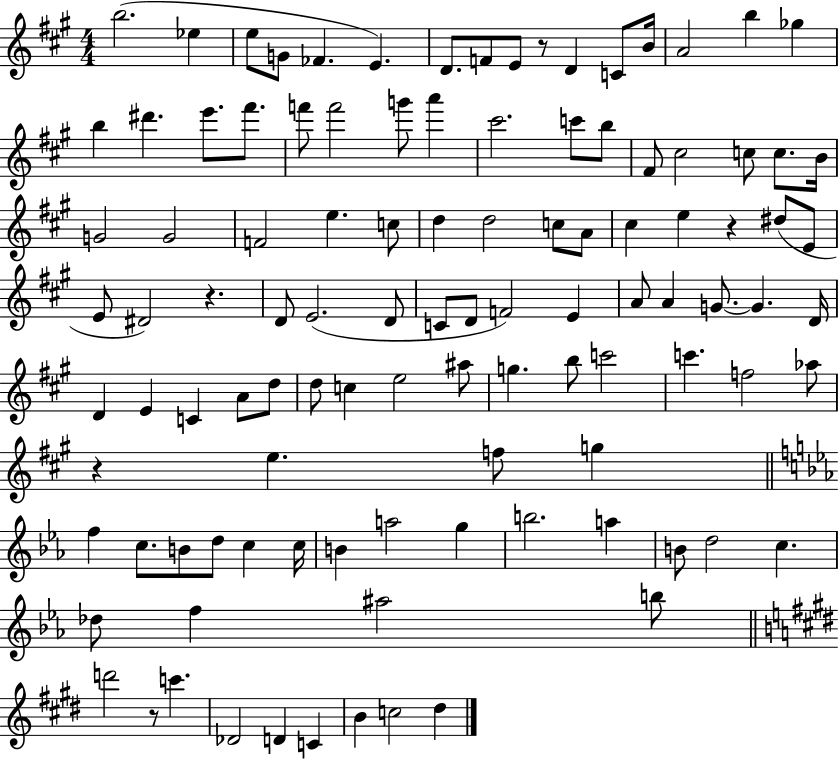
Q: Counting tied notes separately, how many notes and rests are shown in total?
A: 107